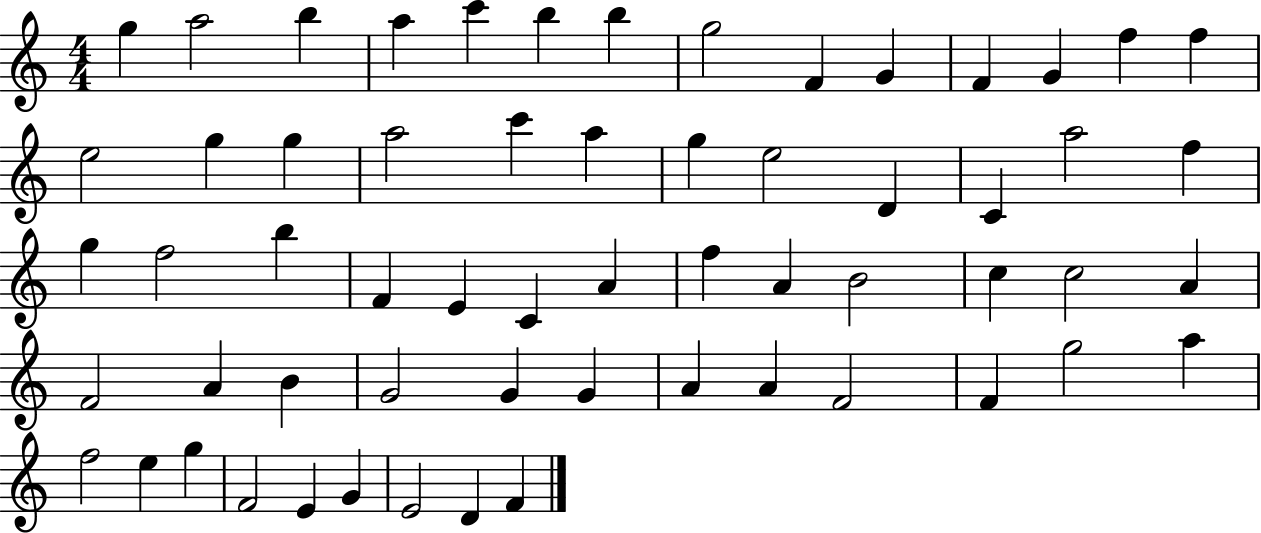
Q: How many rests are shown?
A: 0